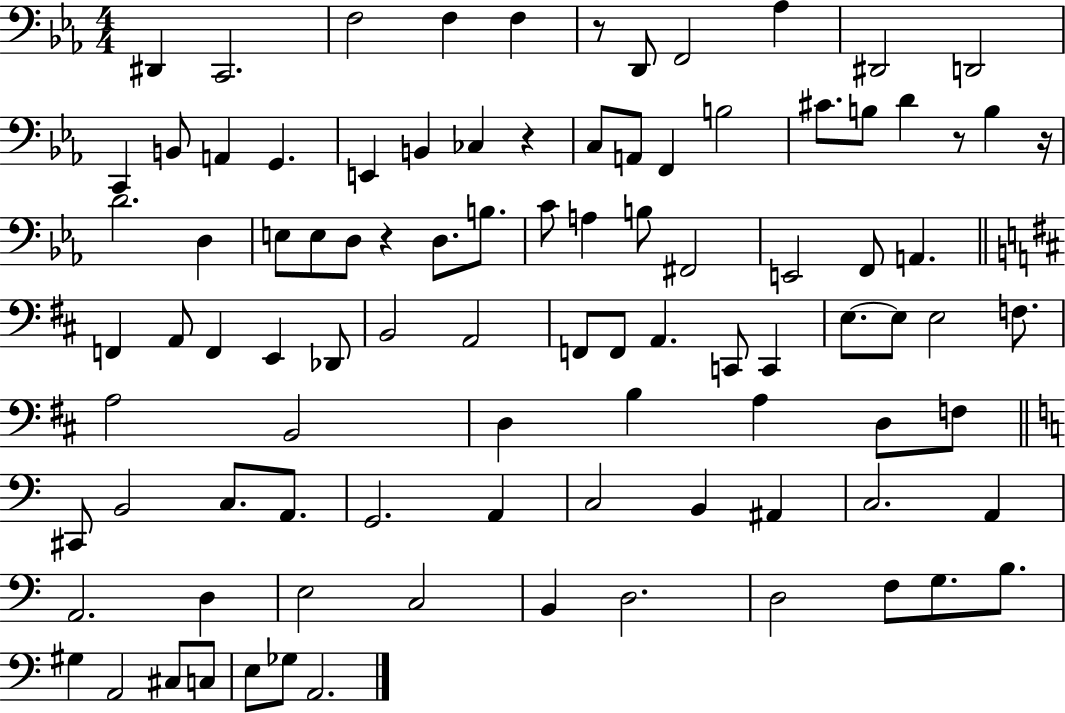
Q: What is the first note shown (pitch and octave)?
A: D#2